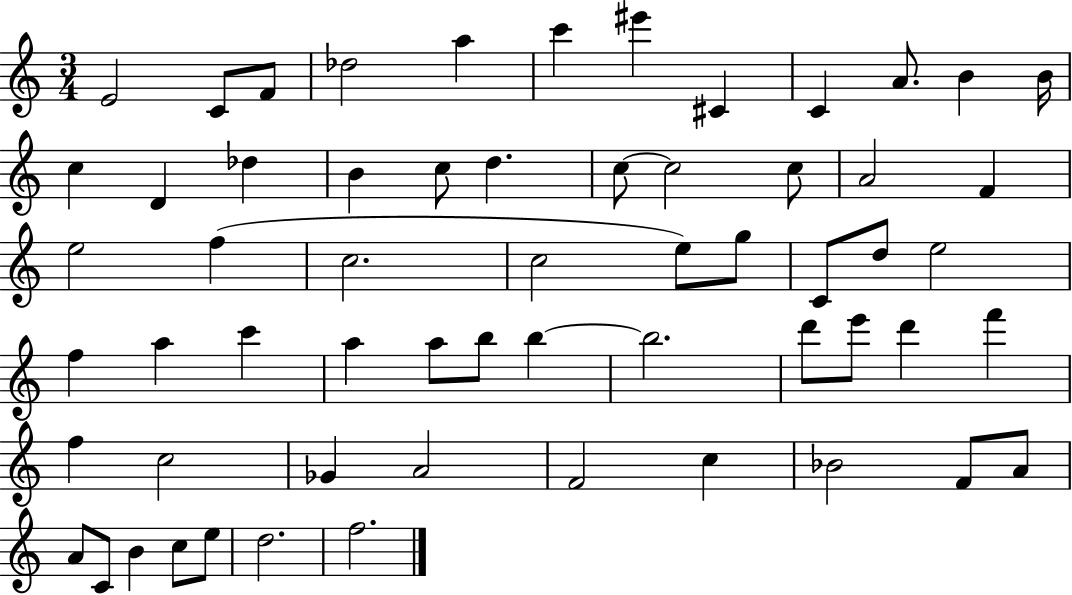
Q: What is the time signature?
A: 3/4